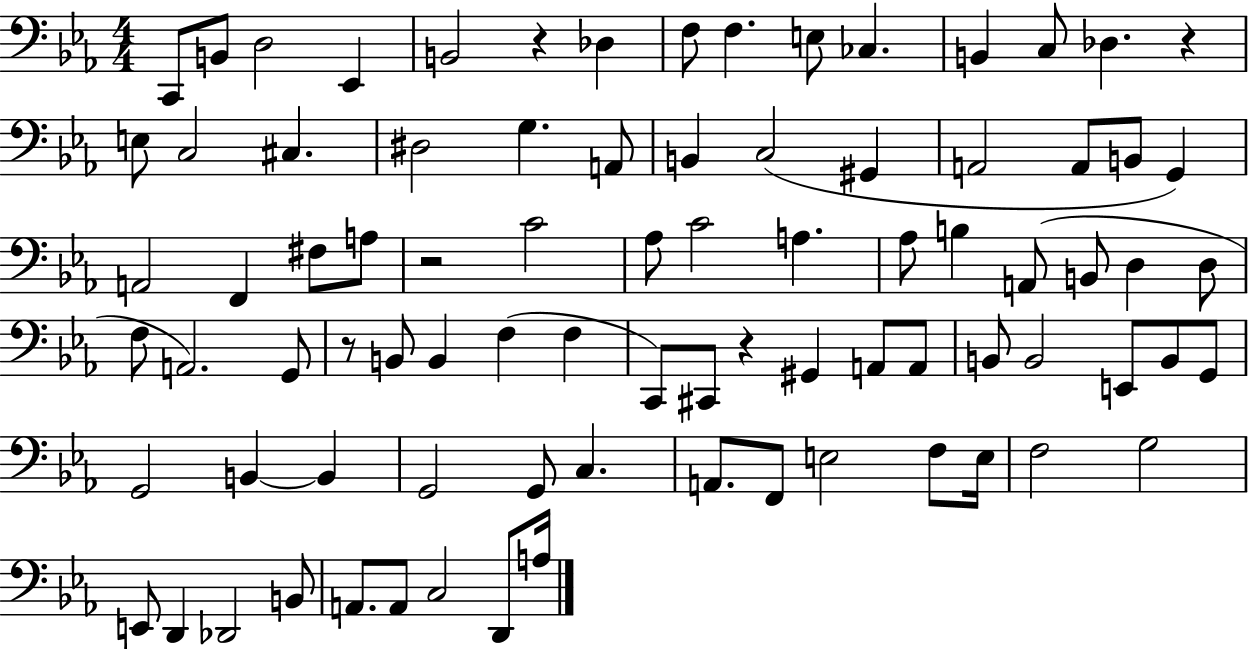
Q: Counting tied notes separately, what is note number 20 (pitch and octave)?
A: B2